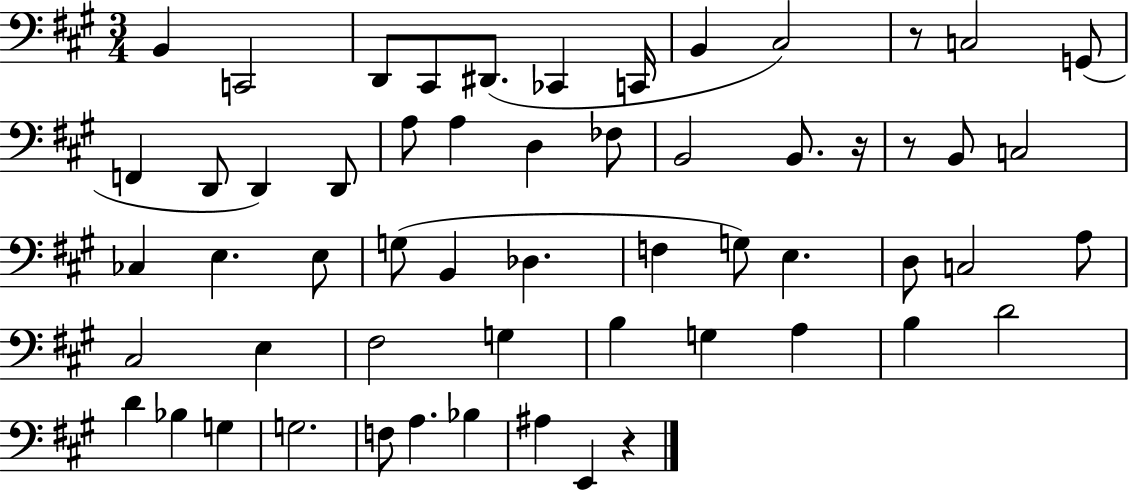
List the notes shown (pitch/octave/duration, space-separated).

B2/q C2/h D2/e C#2/e D#2/e. Cb2/q C2/s B2/q C#3/h R/e C3/h G2/e F2/q D2/e D2/q D2/e A3/e A3/q D3/q Fb3/e B2/h B2/e. R/s R/e B2/e C3/h Cb3/q E3/q. E3/e G3/e B2/q Db3/q. F3/q G3/e E3/q. D3/e C3/h A3/e C#3/h E3/q F#3/h G3/q B3/q G3/q A3/q B3/q D4/h D4/q Bb3/q G3/q G3/h. F3/e A3/q. Bb3/q A#3/q E2/q R/q